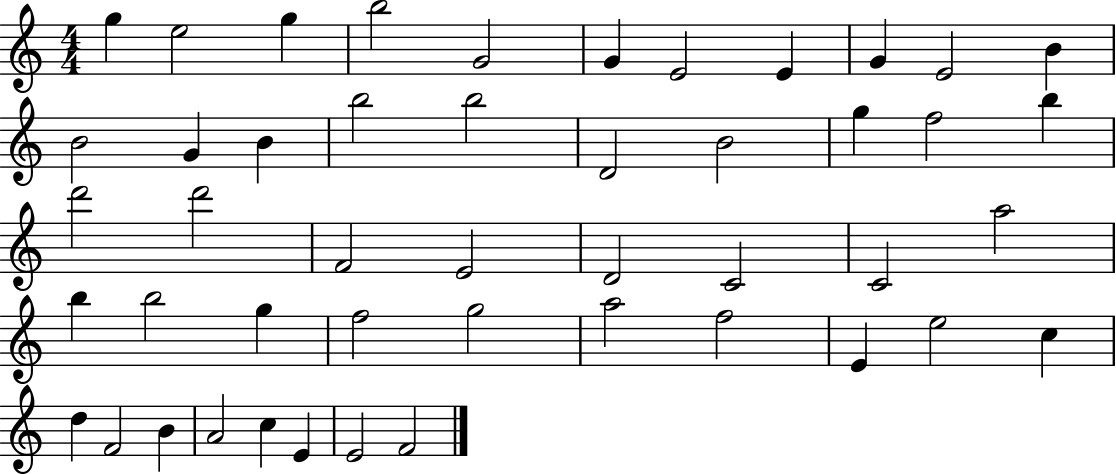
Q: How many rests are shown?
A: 0